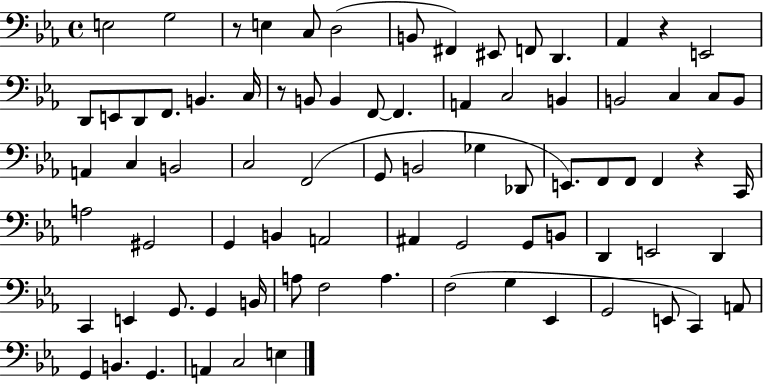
X:1
T:
M:C
L:1/8
K:Eb clef=bass
=E,4 G,4 | z =E,2 C, (D,4 | =B,, ^F,,2) ^E,, =F,, D,,3 | A,,2 z2 =E,,4 |
D,, =E,, D,, F,,3/2 =B,,3 C,/2 | z =B,, =B,,2 F,,- F,,3 | =A,,2 C,4 =B,,2 | =B,,4 C,2 C, =B,, |
=A,,2 C,2 =B,,4 | C,4 (F,,4 | G,, =B,,4 _G,2 _D,, | =E,,3/2) F,, F,, F,,2 z2 C,,/2 |
=A,4 ^G,,4 | G,,2 =B,,2 =A,,4 | ^A,,2 G,,4 G,, =B,, | D,,2 =E,,4 D,,2 |
C,,2 =E,,2 G,,3/2 G,,2 =B,,/2 | =A, F,4 =A,3 | (F,4 G,2 E,,2 | G,,4 =E,, C,,2) =A,, |
G,,2 =B,,3 G,,3 | =A,,2 C,4 =E,2 |]